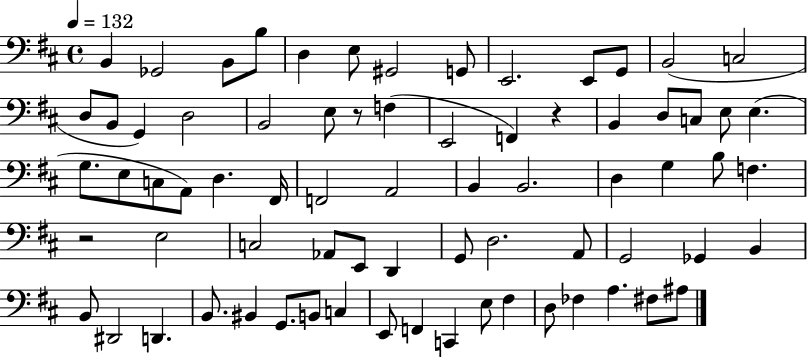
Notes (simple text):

B2/q Gb2/h B2/e B3/e D3/q E3/e G#2/h G2/e E2/h. E2/e G2/e B2/h C3/h D3/e B2/e G2/q D3/h B2/h E3/e R/e F3/q E2/h F2/q R/q B2/q D3/e C3/e E3/e E3/q. G3/e. E3/e C3/e A2/e D3/q. F#2/s F2/h A2/h B2/q B2/h. D3/q G3/q B3/e F3/q. R/h E3/h C3/h Ab2/e E2/e D2/q G2/e D3/h. A2/e G2/h Gb2/q B2/q B2/e D#2/h D2/q. B2/e. B#2/q G2/e. B2/e C3/q E2/e F2/q C2/q E3/e F#3/q D3/e Fb3/q A3/q. F#3/e A#3/e